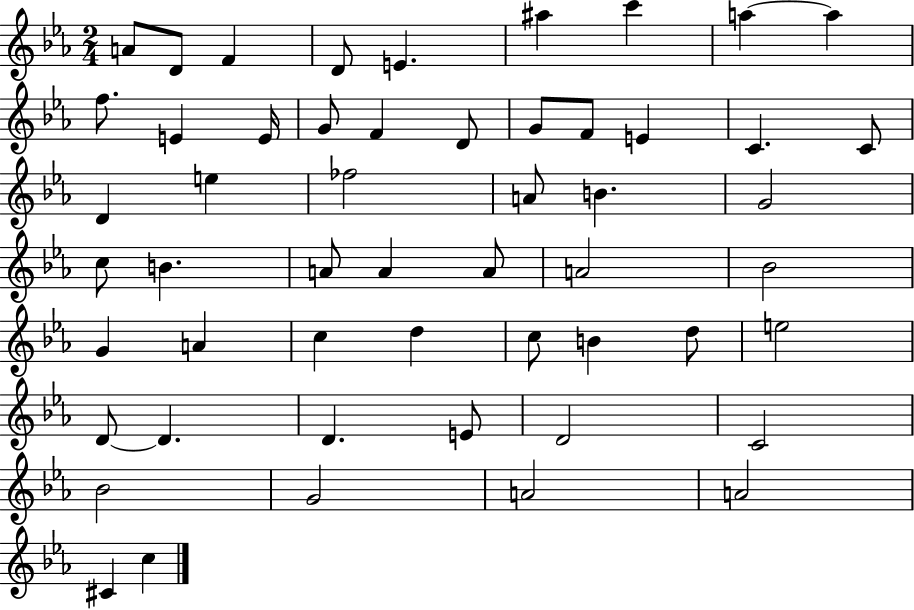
X:1
T:
M:2/4
L:1/8
K:Eb
=A D F2 | D =E3 | ^a2 c'2 | =a2- =a2 |
f3/2 =E2 =E/2 | G F2 D | G F =E2 | C3 C |
D2 =e2 | _f4 | =A =B3 | G4 |
c =B3 | =A =A2 =A | =A4 | B4 |
G2 =A2 | c2 d2 | c =B2 d | =e4 |
D- D3 | D3 =E | D4 | C4 |
B4 | G4 | =A4 | =A4 |
^C2 =c2 |]